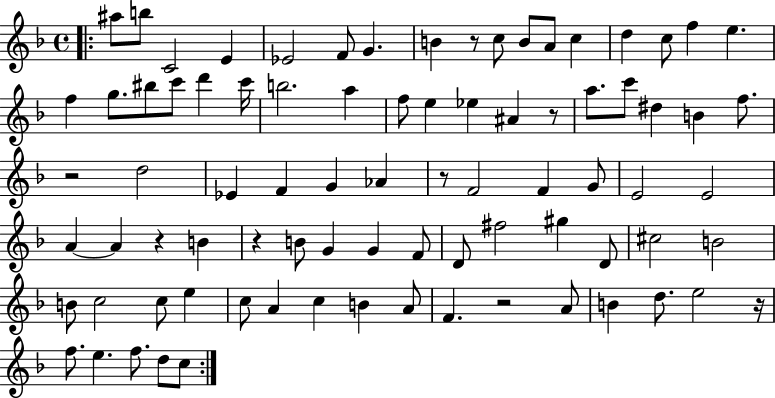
X:1
T:
M:C
L:1/8
K:F
|: ^a =b C4 E2 | _E4 F G3 | =B2 z c =B A c2 | d2 c f2 e3 |
f2 g3/2 ^b c' d'2 c'/2 | =b6 a2 | f e2 _e2 ^A2 z | a3/2 c' ^d2 =B2 f3/2 |
z4 d4 | _E2 F2 G2 _A2 | z F4 F2 G | E4 E4 |
A2- A2 z2 =B2 | z2 =B G2 G2 F | D ^f4 ^g2 D | ^c4 =B4 |
=B c4 c e2 | c A2 c2 =B2 A | F3 z4 A | =B2 d3/2 e4 z/2 |
f3/2 e3 f3/2 d c :|